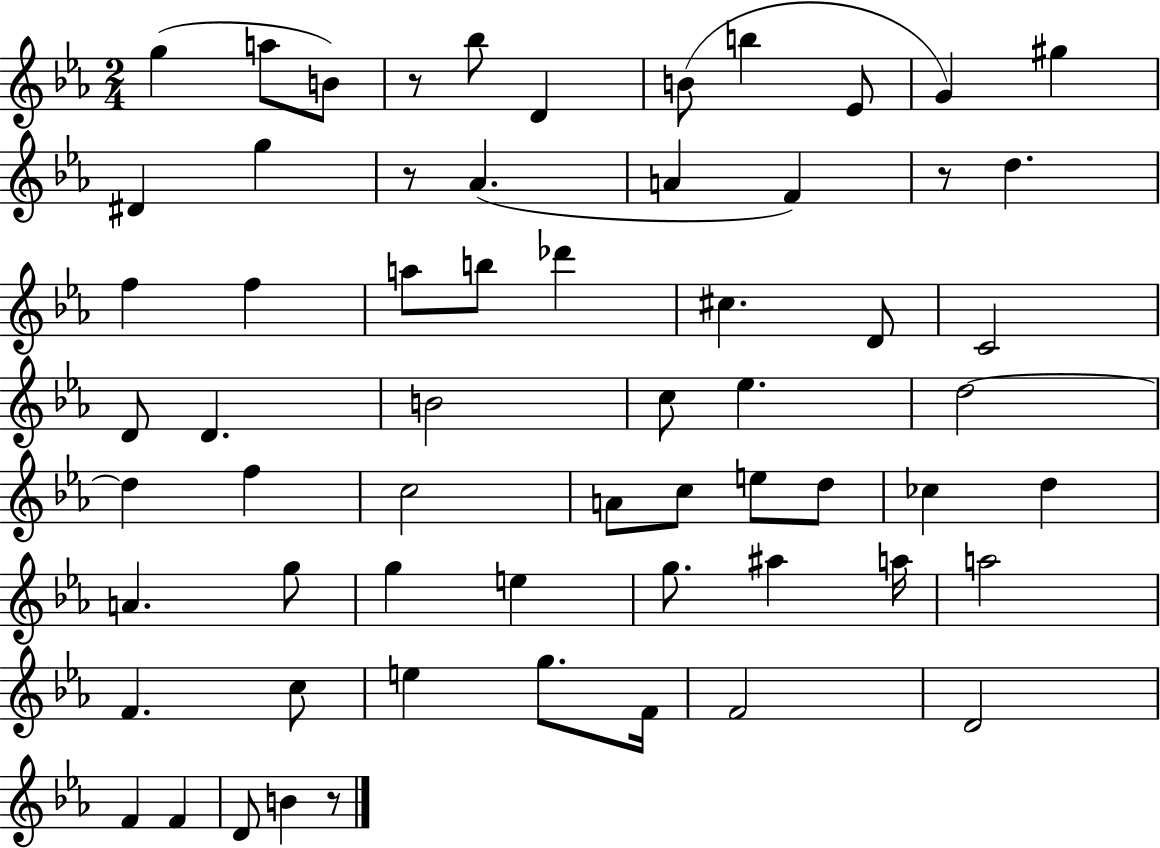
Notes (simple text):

G5/q A5/e B4/e R/e Bb5/e D4/q B4/e B5/q Eb4/e G4/q G#5/q D#4/q G5/q R/e Ab4/q. A4/q F4/q R/e D5/q. F5/q F5/q A5/e B5/e Db6/q C#5/q. D4/e C4/h D4/e D4/q. B4/h C5/e Eb5/q. D5/h D5/q F5/q C5/h A4/e C5/e E5/e D5/e Cb5/q D5/q A4/q. G5/e G5/q E5/q G5/e. A#5/q A5/s A5/h F4/q. C5/e E5/q G5/e. F4/s F4/h D4/h F4/q F4/q D4/e B4/q R/e